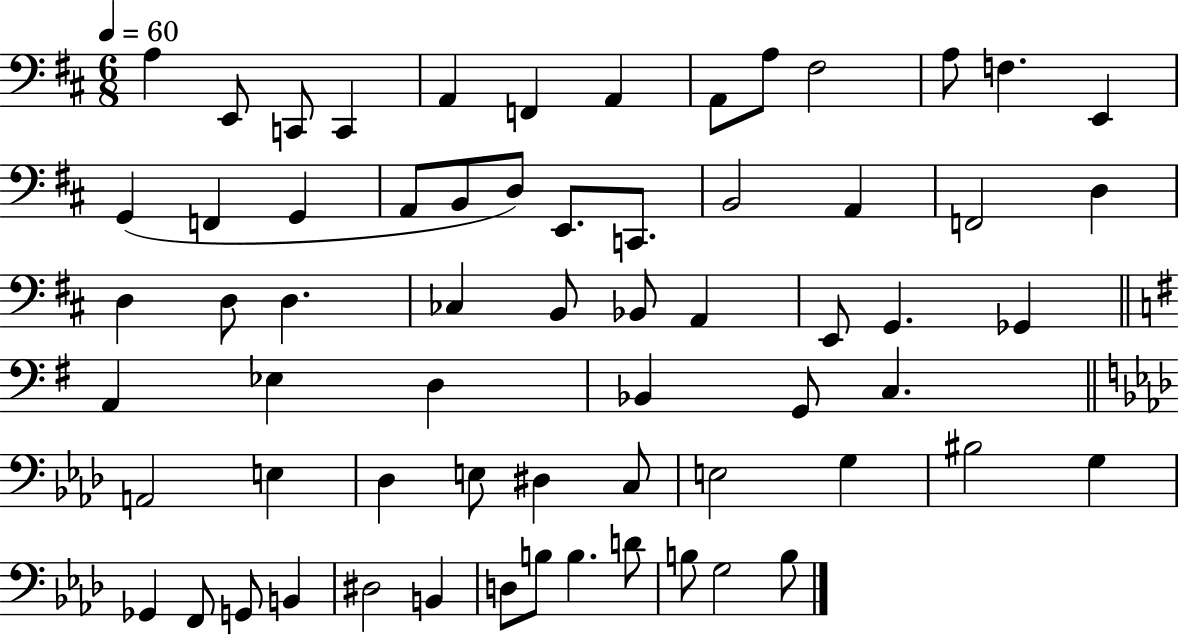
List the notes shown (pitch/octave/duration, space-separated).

A3/q E2/e C2/e C2/q A2/q F2/q A2/q A2/e A3/e F#3/h A3/e F3/q. E2/q G2/q F2/q G2/q A2/e B2/e D3/e E2/e. C2/e. B2/h A2/q F2/h D3/q D3/q D3/e D3/q. Cb3/q B2/e Bb2/e A2/q E2/e G2/q. Gb2/q A2/q Eb3/q D3/q Bb2/q G2/e C3/q. A2/h E3/q Db3/q E3/e D#3/q C3/e E3/h G3/q B#3/h G3/q Gb2/q F2/e G2/e B2/q D#3/h B2/q D3/e B3/e B3/q. D4/e B3/e G3/h B3/e